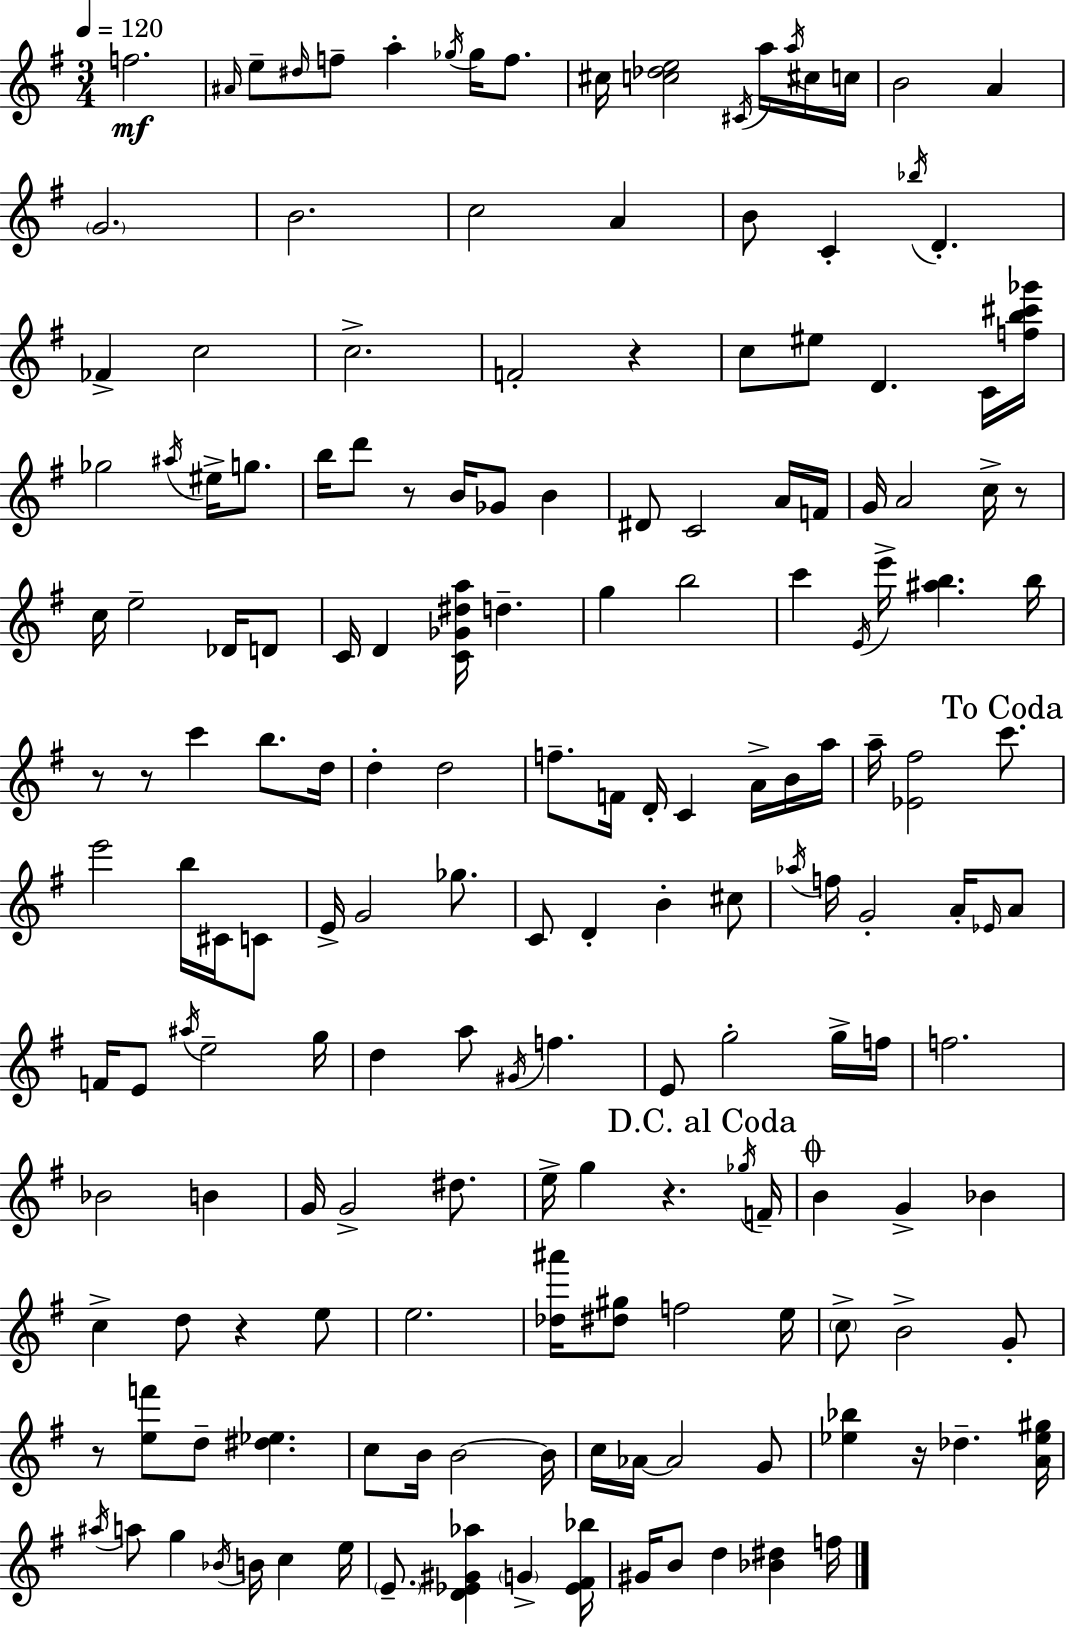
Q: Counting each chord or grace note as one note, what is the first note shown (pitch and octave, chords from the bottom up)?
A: F5